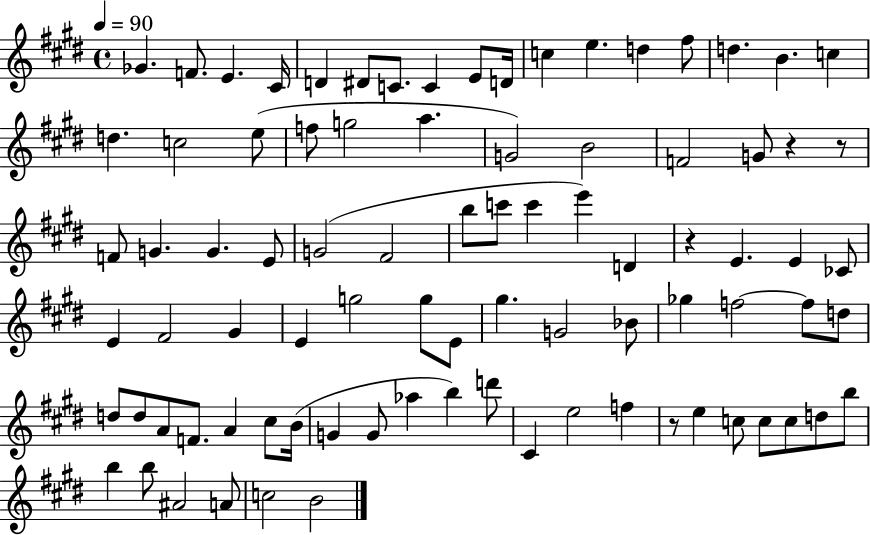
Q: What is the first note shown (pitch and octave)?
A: Gb4